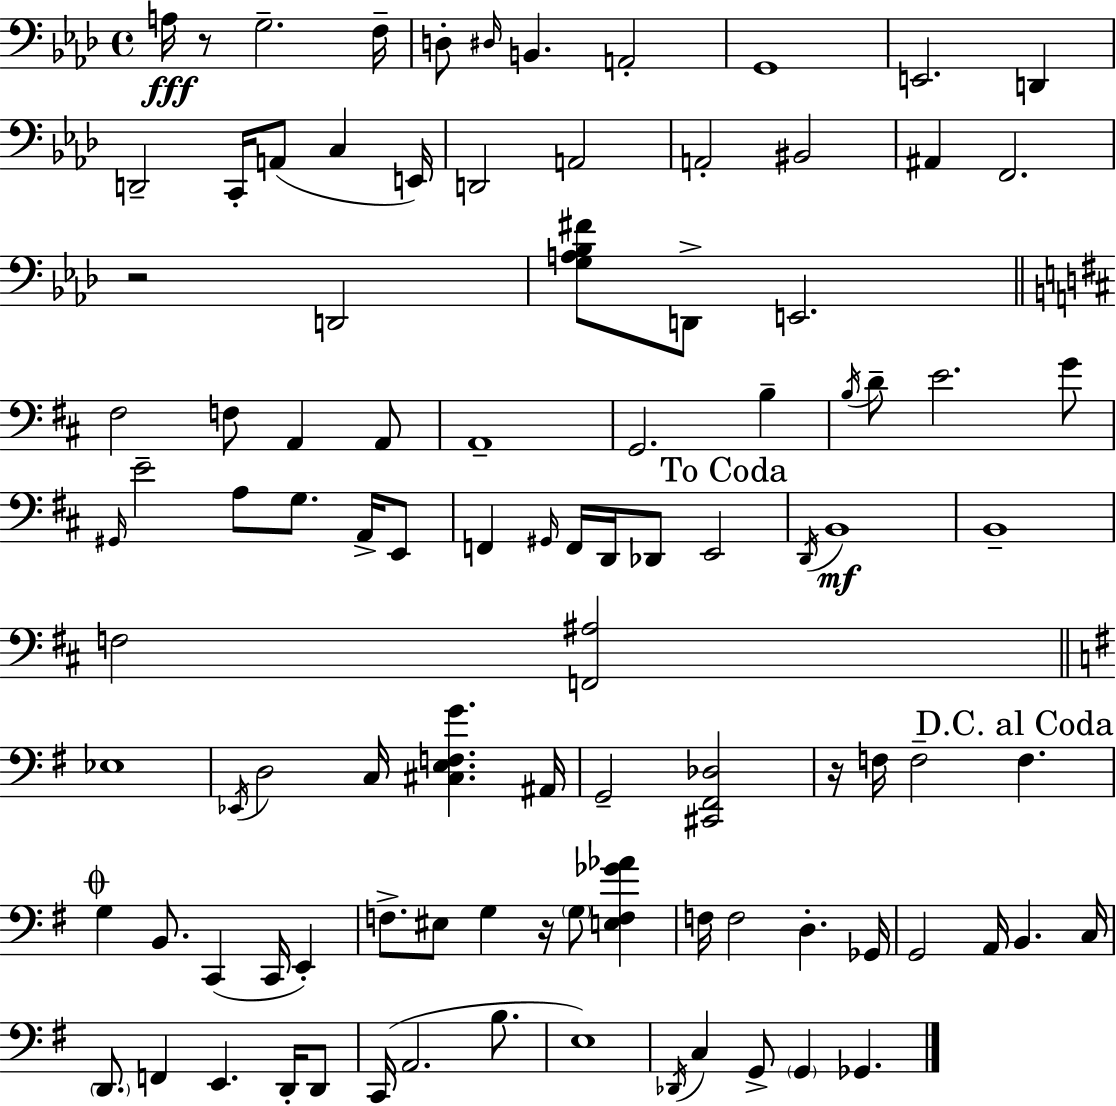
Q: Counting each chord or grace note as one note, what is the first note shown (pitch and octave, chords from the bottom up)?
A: A3